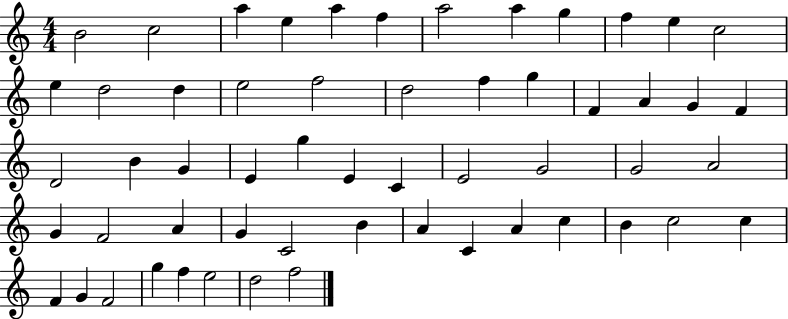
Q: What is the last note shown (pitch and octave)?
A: F5